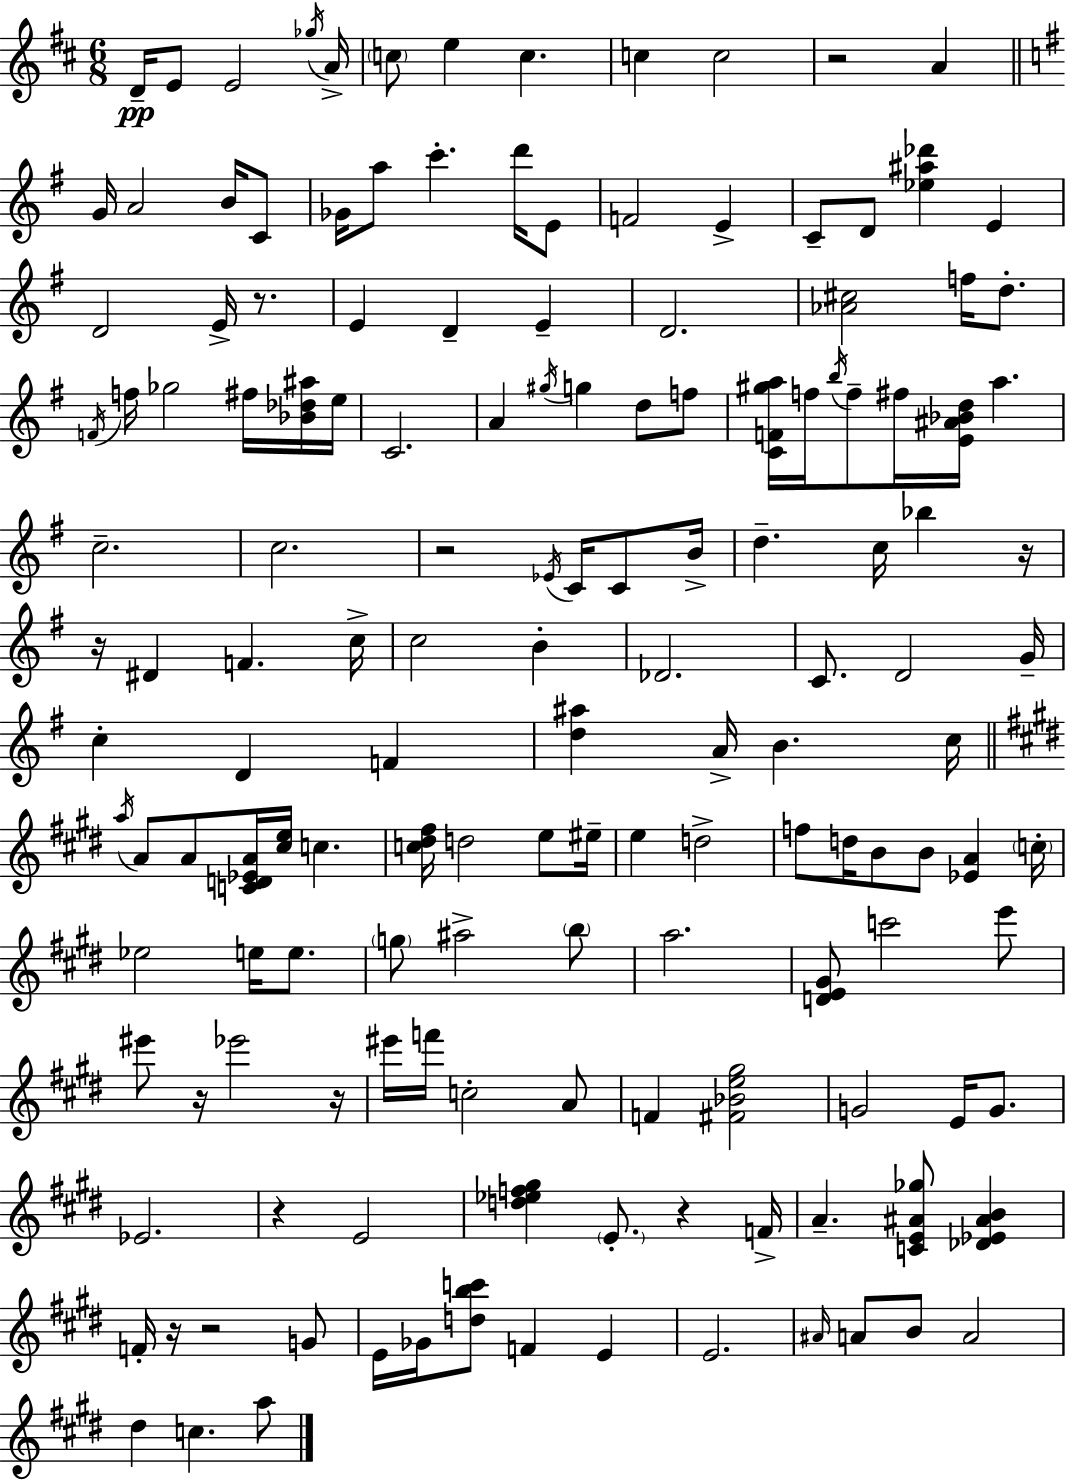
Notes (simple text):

D4/s E4/e E4/h {Gb5/s} A4/s C5/e E5/q C5/q. C5/q C5/h R/h A4/q G4/s A4/h B4/s C4/e Gb4/s A5/e C6/q. D6/s E4/e F4/h E4/q C4/e D4/e [Eb5,A#5,Db6]/q E4/q D4/h E4/s R/e. E4/q D4/q E4/q D4/h. [Ab4,C#5]/h F5/s D5/e. {F4/s} F5/s Gb5/h F#5/s [Bb4,Db5,A#5]/s E5/s C4/h. A4/q {G#5/s} G5/q D5/e F5/e [C4,F4,G#5,A5]/s F5/s {B5/s} F5/e F#5/s [E4,A#4,Bb4,D5]/s A5/q. C5/h. C5/h. R/h {Eb4/s} C4/s C4/e B4/s D5/q. C5/s Bb5/q R/s R/s D#4/q F4/q. C5/s C5/h B4/q Db4/h. C4/e. D4/h G4/s C5/q D4/q F4/q [D5,A#5]/q A4/s B4/q. C5/s {A5/s} A4/e A4/e [C4,D4,Eb4,A4]/s [C#5,E5]/s C5/q. [C5,D#5,F#5]/s D5/h E5/e E#5/s E5/q D5/h F5/e D5/s B4/e B4/e [Eb4,A4]/q C5/s Eb5/h E5/s E5/e. G5/e A#5/h B5/e A5/h. [D4,E4,G#4]/e C6/h E6/e E#6/e R/s Eb6/h R/s E#6/s F6/s C5/h A4/e F4/q [F#4,Bb4,E5,G#5]/h G4/h E4/s G4/e. Eb4/h. R/q E4/h [D5,Eb5,F5,G#5]/q E4/e. R/q F4/s A4/q. [C4,E4,A#4,Gb5]/e [Db4,Eb4,A#4,B4]/q F4/s R/s R/h G4/e E4/s Gb4/s [D5,B5,C6]/e F4/q E4/q E4/h. {A#4/s} A4/e B4/e A4/h D#5/q C5/q. A5/e